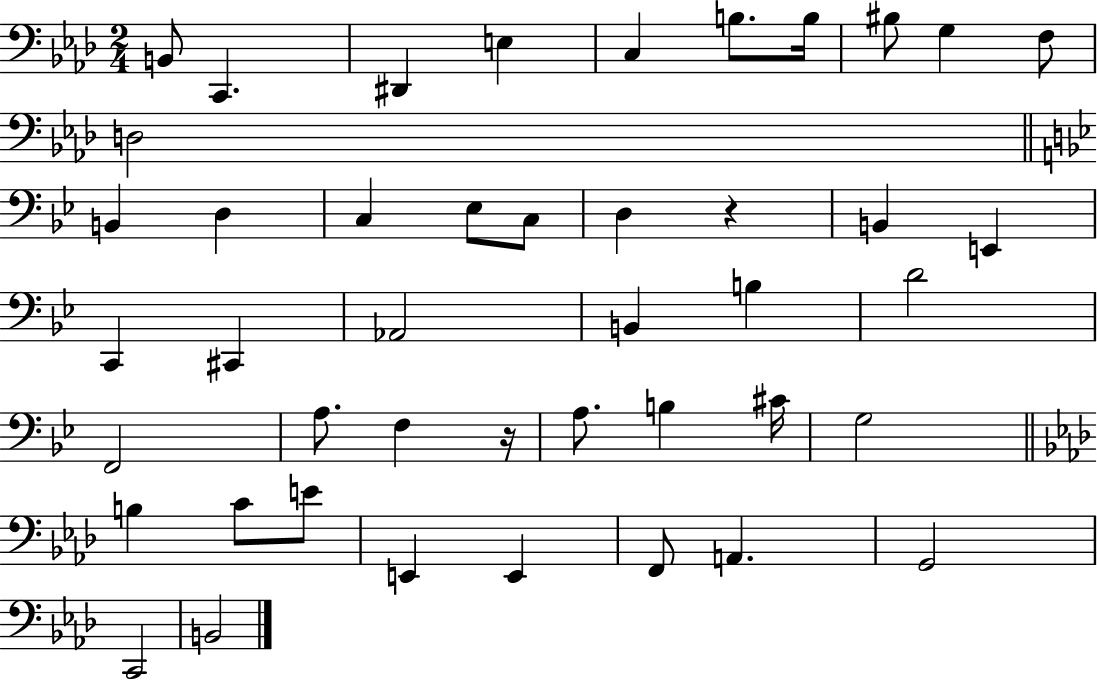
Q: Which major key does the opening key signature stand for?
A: Ab major